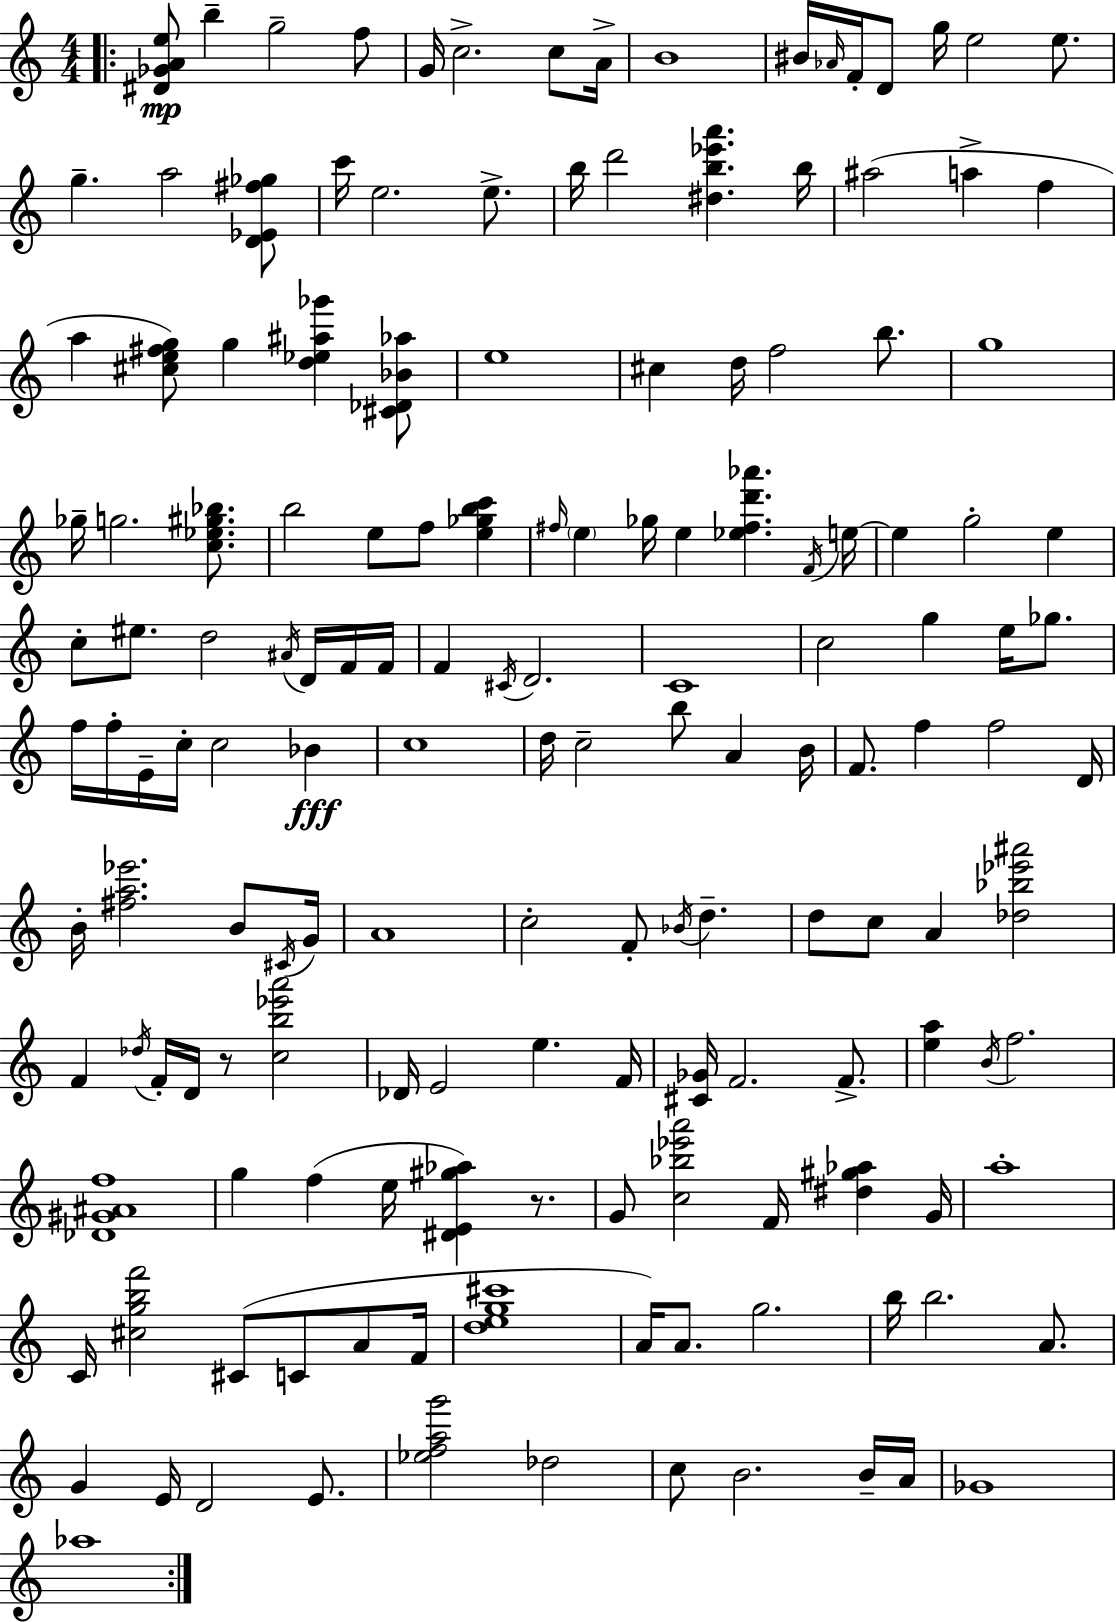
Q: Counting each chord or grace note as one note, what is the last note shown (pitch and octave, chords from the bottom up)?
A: Ab5